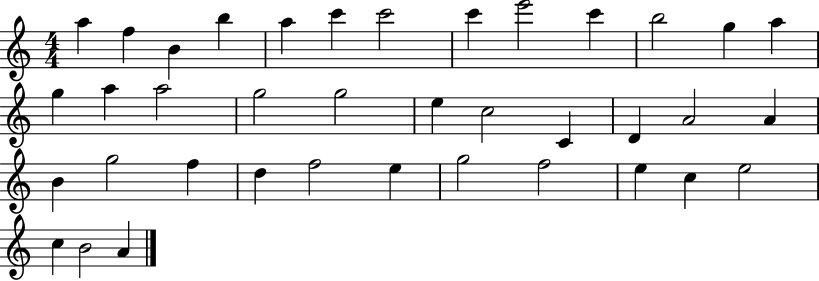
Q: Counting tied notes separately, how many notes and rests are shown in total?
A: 38